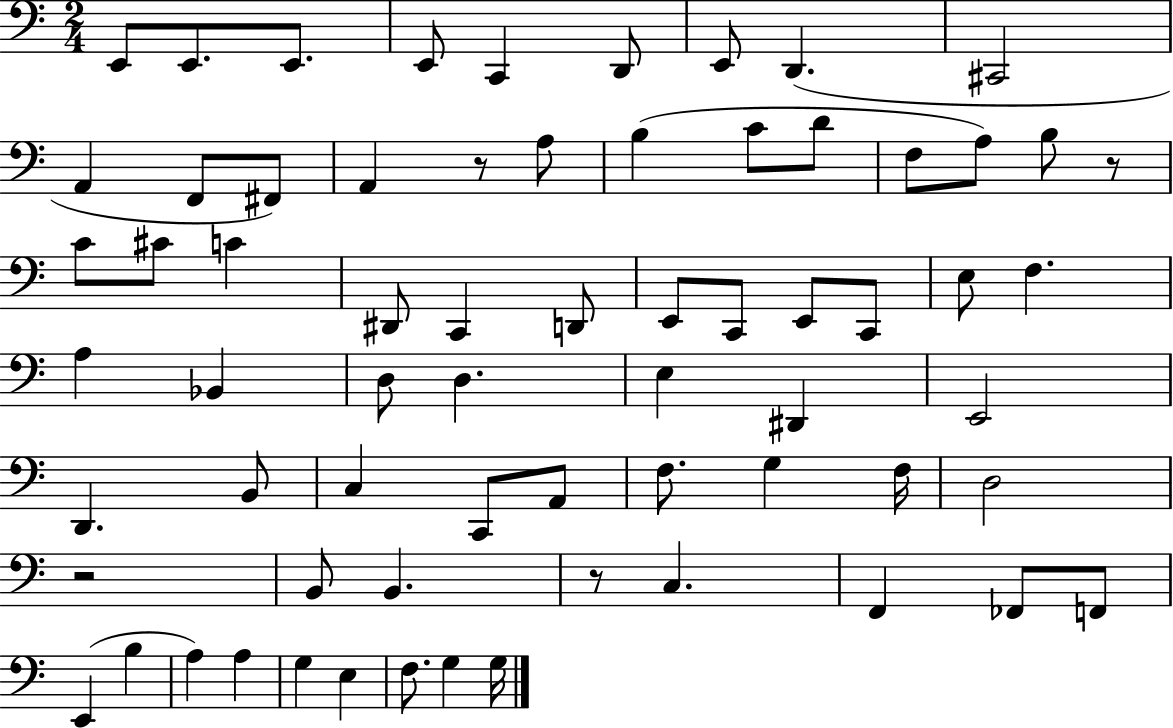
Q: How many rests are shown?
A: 4